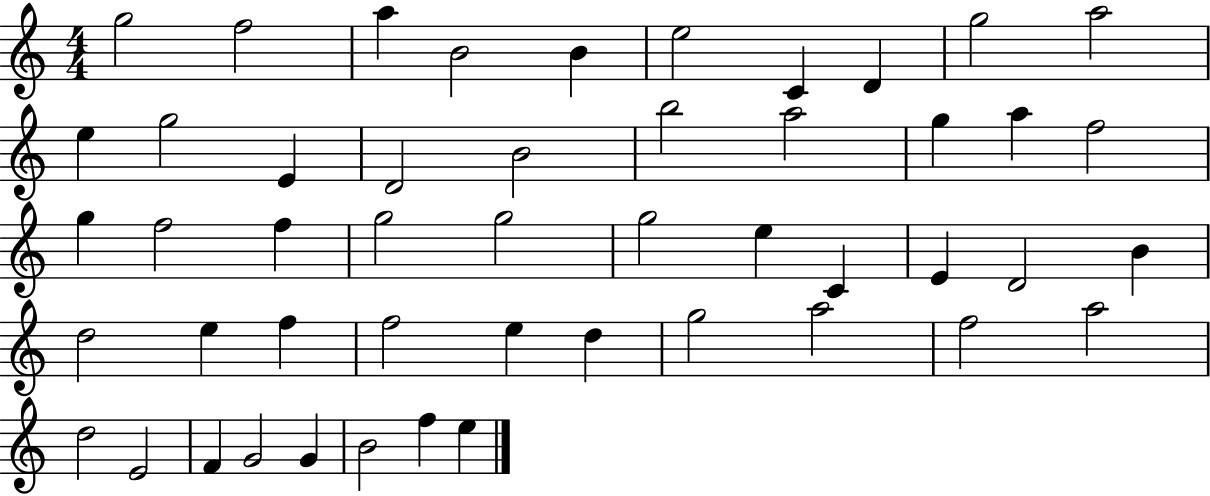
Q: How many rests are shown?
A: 0